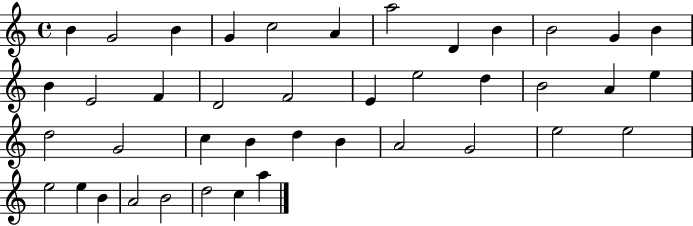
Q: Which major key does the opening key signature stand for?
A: C major